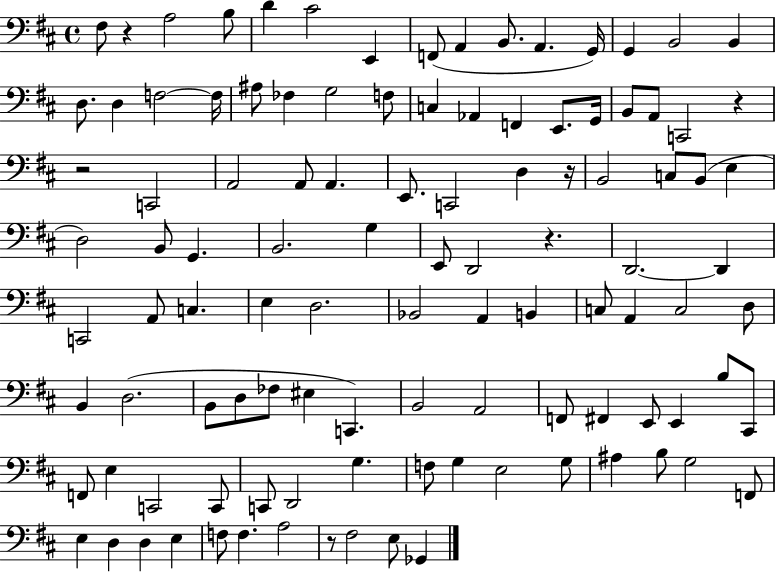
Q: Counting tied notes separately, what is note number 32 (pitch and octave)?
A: A2